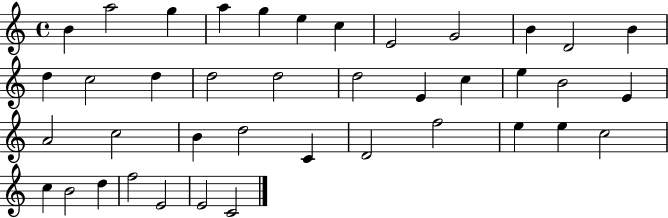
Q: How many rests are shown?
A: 0